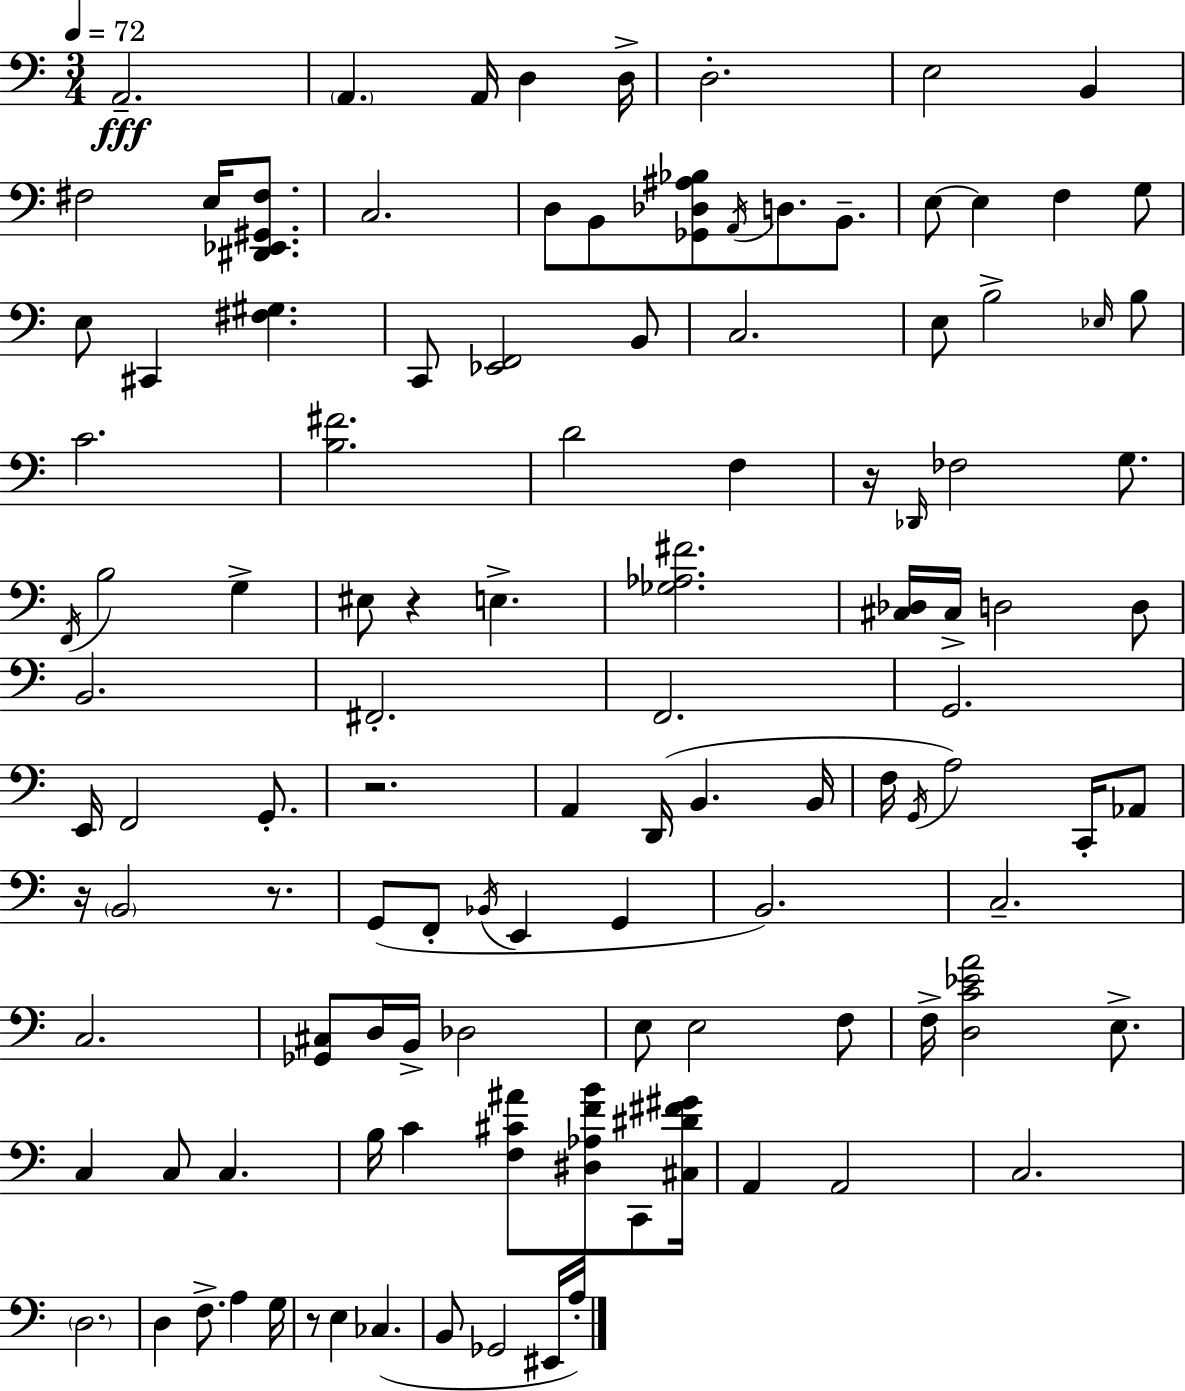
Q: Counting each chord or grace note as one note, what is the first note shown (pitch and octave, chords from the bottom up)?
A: A2